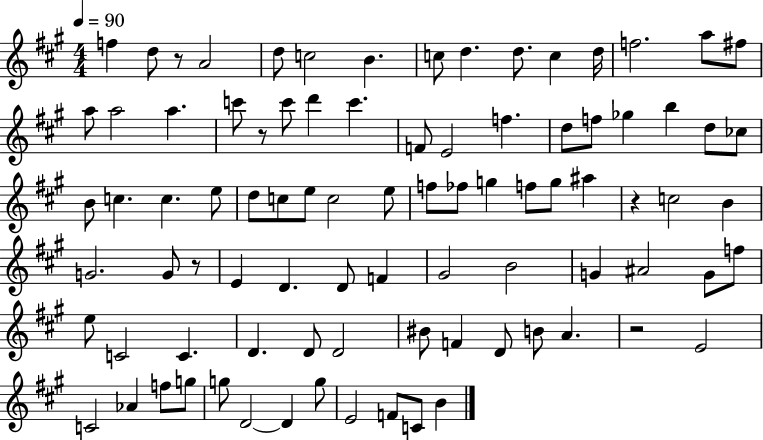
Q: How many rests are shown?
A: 5